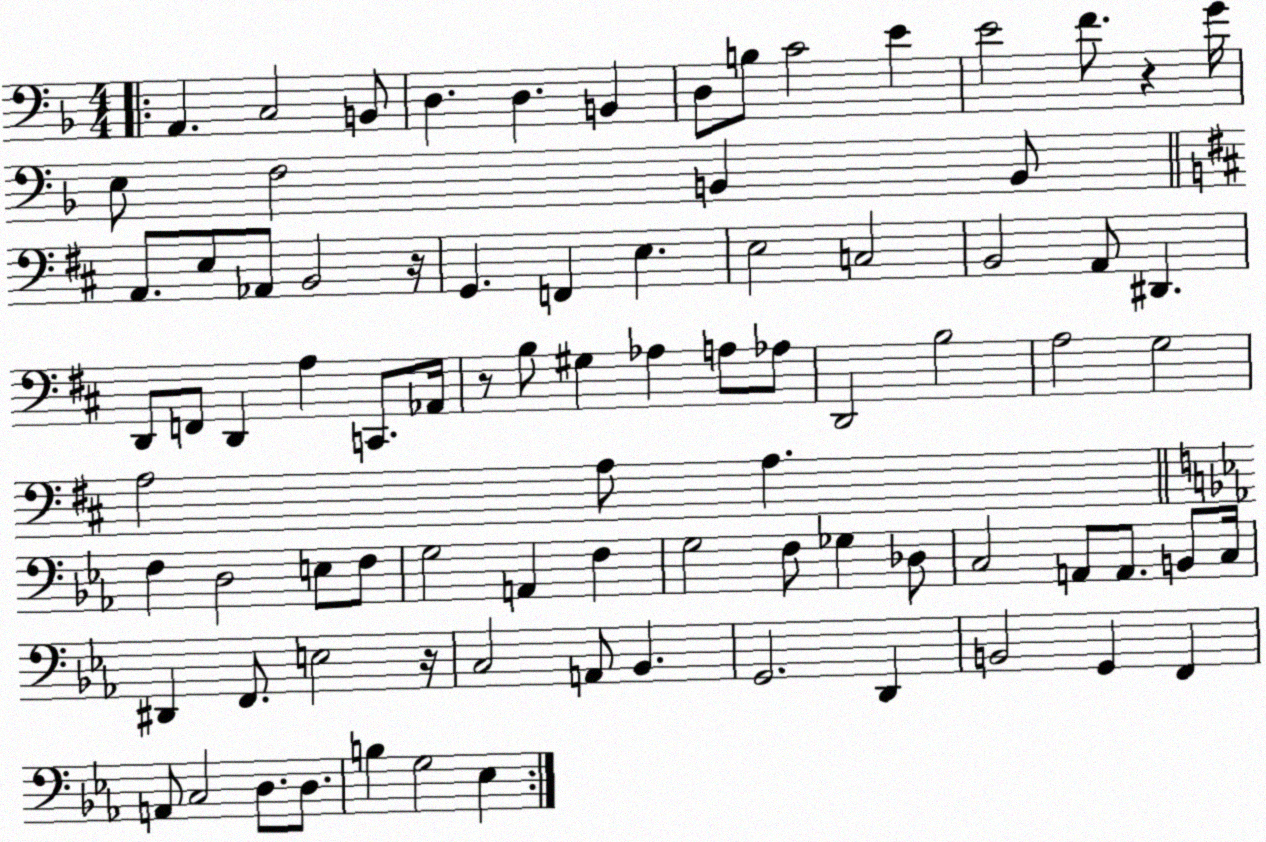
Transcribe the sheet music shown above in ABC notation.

X:1
T:
M:4/4
L:1/8
K:F clef=bass
|: A,,3 C,4 =B,, | D,3 D,3 =B,,2 | D, =B, C4 E2 | E4 F3/2 z2 G/2 |
E, F,4 =B,,2 =B,, ||
K:Bm clef=bass
A,,3/2 E, _A,, B,,4 z/2 | G,,3 =F,,2 E,3 | E,4 =C,4 | B,,4 A,, ^D,,3 |
D,, =F,, D,,2 A,2 =C,,3/2 _A,,/2 | z B, ^G,2 _A,2 =A, _A, | D,,4 B,4 | A,4 G,4 |
A,4 A, A,3 ||
K:Cm clef=bass
F,2 D,4 =E, F, | G,4 =A,,2 F,2 | G,4 F, _G,2 _D, | C,4 =A,, =A,,3/2 =B,, C,/2 |
^D,,2 F,,3/2 =E,4 z/2 | C,4 =A,, B,,3 | G,,6 D,,2 | =B,,4 G,,2 F,,2 |
=A,, C,4 D,3/2 D,3/2 | =B,2 G,4 E,2 :|